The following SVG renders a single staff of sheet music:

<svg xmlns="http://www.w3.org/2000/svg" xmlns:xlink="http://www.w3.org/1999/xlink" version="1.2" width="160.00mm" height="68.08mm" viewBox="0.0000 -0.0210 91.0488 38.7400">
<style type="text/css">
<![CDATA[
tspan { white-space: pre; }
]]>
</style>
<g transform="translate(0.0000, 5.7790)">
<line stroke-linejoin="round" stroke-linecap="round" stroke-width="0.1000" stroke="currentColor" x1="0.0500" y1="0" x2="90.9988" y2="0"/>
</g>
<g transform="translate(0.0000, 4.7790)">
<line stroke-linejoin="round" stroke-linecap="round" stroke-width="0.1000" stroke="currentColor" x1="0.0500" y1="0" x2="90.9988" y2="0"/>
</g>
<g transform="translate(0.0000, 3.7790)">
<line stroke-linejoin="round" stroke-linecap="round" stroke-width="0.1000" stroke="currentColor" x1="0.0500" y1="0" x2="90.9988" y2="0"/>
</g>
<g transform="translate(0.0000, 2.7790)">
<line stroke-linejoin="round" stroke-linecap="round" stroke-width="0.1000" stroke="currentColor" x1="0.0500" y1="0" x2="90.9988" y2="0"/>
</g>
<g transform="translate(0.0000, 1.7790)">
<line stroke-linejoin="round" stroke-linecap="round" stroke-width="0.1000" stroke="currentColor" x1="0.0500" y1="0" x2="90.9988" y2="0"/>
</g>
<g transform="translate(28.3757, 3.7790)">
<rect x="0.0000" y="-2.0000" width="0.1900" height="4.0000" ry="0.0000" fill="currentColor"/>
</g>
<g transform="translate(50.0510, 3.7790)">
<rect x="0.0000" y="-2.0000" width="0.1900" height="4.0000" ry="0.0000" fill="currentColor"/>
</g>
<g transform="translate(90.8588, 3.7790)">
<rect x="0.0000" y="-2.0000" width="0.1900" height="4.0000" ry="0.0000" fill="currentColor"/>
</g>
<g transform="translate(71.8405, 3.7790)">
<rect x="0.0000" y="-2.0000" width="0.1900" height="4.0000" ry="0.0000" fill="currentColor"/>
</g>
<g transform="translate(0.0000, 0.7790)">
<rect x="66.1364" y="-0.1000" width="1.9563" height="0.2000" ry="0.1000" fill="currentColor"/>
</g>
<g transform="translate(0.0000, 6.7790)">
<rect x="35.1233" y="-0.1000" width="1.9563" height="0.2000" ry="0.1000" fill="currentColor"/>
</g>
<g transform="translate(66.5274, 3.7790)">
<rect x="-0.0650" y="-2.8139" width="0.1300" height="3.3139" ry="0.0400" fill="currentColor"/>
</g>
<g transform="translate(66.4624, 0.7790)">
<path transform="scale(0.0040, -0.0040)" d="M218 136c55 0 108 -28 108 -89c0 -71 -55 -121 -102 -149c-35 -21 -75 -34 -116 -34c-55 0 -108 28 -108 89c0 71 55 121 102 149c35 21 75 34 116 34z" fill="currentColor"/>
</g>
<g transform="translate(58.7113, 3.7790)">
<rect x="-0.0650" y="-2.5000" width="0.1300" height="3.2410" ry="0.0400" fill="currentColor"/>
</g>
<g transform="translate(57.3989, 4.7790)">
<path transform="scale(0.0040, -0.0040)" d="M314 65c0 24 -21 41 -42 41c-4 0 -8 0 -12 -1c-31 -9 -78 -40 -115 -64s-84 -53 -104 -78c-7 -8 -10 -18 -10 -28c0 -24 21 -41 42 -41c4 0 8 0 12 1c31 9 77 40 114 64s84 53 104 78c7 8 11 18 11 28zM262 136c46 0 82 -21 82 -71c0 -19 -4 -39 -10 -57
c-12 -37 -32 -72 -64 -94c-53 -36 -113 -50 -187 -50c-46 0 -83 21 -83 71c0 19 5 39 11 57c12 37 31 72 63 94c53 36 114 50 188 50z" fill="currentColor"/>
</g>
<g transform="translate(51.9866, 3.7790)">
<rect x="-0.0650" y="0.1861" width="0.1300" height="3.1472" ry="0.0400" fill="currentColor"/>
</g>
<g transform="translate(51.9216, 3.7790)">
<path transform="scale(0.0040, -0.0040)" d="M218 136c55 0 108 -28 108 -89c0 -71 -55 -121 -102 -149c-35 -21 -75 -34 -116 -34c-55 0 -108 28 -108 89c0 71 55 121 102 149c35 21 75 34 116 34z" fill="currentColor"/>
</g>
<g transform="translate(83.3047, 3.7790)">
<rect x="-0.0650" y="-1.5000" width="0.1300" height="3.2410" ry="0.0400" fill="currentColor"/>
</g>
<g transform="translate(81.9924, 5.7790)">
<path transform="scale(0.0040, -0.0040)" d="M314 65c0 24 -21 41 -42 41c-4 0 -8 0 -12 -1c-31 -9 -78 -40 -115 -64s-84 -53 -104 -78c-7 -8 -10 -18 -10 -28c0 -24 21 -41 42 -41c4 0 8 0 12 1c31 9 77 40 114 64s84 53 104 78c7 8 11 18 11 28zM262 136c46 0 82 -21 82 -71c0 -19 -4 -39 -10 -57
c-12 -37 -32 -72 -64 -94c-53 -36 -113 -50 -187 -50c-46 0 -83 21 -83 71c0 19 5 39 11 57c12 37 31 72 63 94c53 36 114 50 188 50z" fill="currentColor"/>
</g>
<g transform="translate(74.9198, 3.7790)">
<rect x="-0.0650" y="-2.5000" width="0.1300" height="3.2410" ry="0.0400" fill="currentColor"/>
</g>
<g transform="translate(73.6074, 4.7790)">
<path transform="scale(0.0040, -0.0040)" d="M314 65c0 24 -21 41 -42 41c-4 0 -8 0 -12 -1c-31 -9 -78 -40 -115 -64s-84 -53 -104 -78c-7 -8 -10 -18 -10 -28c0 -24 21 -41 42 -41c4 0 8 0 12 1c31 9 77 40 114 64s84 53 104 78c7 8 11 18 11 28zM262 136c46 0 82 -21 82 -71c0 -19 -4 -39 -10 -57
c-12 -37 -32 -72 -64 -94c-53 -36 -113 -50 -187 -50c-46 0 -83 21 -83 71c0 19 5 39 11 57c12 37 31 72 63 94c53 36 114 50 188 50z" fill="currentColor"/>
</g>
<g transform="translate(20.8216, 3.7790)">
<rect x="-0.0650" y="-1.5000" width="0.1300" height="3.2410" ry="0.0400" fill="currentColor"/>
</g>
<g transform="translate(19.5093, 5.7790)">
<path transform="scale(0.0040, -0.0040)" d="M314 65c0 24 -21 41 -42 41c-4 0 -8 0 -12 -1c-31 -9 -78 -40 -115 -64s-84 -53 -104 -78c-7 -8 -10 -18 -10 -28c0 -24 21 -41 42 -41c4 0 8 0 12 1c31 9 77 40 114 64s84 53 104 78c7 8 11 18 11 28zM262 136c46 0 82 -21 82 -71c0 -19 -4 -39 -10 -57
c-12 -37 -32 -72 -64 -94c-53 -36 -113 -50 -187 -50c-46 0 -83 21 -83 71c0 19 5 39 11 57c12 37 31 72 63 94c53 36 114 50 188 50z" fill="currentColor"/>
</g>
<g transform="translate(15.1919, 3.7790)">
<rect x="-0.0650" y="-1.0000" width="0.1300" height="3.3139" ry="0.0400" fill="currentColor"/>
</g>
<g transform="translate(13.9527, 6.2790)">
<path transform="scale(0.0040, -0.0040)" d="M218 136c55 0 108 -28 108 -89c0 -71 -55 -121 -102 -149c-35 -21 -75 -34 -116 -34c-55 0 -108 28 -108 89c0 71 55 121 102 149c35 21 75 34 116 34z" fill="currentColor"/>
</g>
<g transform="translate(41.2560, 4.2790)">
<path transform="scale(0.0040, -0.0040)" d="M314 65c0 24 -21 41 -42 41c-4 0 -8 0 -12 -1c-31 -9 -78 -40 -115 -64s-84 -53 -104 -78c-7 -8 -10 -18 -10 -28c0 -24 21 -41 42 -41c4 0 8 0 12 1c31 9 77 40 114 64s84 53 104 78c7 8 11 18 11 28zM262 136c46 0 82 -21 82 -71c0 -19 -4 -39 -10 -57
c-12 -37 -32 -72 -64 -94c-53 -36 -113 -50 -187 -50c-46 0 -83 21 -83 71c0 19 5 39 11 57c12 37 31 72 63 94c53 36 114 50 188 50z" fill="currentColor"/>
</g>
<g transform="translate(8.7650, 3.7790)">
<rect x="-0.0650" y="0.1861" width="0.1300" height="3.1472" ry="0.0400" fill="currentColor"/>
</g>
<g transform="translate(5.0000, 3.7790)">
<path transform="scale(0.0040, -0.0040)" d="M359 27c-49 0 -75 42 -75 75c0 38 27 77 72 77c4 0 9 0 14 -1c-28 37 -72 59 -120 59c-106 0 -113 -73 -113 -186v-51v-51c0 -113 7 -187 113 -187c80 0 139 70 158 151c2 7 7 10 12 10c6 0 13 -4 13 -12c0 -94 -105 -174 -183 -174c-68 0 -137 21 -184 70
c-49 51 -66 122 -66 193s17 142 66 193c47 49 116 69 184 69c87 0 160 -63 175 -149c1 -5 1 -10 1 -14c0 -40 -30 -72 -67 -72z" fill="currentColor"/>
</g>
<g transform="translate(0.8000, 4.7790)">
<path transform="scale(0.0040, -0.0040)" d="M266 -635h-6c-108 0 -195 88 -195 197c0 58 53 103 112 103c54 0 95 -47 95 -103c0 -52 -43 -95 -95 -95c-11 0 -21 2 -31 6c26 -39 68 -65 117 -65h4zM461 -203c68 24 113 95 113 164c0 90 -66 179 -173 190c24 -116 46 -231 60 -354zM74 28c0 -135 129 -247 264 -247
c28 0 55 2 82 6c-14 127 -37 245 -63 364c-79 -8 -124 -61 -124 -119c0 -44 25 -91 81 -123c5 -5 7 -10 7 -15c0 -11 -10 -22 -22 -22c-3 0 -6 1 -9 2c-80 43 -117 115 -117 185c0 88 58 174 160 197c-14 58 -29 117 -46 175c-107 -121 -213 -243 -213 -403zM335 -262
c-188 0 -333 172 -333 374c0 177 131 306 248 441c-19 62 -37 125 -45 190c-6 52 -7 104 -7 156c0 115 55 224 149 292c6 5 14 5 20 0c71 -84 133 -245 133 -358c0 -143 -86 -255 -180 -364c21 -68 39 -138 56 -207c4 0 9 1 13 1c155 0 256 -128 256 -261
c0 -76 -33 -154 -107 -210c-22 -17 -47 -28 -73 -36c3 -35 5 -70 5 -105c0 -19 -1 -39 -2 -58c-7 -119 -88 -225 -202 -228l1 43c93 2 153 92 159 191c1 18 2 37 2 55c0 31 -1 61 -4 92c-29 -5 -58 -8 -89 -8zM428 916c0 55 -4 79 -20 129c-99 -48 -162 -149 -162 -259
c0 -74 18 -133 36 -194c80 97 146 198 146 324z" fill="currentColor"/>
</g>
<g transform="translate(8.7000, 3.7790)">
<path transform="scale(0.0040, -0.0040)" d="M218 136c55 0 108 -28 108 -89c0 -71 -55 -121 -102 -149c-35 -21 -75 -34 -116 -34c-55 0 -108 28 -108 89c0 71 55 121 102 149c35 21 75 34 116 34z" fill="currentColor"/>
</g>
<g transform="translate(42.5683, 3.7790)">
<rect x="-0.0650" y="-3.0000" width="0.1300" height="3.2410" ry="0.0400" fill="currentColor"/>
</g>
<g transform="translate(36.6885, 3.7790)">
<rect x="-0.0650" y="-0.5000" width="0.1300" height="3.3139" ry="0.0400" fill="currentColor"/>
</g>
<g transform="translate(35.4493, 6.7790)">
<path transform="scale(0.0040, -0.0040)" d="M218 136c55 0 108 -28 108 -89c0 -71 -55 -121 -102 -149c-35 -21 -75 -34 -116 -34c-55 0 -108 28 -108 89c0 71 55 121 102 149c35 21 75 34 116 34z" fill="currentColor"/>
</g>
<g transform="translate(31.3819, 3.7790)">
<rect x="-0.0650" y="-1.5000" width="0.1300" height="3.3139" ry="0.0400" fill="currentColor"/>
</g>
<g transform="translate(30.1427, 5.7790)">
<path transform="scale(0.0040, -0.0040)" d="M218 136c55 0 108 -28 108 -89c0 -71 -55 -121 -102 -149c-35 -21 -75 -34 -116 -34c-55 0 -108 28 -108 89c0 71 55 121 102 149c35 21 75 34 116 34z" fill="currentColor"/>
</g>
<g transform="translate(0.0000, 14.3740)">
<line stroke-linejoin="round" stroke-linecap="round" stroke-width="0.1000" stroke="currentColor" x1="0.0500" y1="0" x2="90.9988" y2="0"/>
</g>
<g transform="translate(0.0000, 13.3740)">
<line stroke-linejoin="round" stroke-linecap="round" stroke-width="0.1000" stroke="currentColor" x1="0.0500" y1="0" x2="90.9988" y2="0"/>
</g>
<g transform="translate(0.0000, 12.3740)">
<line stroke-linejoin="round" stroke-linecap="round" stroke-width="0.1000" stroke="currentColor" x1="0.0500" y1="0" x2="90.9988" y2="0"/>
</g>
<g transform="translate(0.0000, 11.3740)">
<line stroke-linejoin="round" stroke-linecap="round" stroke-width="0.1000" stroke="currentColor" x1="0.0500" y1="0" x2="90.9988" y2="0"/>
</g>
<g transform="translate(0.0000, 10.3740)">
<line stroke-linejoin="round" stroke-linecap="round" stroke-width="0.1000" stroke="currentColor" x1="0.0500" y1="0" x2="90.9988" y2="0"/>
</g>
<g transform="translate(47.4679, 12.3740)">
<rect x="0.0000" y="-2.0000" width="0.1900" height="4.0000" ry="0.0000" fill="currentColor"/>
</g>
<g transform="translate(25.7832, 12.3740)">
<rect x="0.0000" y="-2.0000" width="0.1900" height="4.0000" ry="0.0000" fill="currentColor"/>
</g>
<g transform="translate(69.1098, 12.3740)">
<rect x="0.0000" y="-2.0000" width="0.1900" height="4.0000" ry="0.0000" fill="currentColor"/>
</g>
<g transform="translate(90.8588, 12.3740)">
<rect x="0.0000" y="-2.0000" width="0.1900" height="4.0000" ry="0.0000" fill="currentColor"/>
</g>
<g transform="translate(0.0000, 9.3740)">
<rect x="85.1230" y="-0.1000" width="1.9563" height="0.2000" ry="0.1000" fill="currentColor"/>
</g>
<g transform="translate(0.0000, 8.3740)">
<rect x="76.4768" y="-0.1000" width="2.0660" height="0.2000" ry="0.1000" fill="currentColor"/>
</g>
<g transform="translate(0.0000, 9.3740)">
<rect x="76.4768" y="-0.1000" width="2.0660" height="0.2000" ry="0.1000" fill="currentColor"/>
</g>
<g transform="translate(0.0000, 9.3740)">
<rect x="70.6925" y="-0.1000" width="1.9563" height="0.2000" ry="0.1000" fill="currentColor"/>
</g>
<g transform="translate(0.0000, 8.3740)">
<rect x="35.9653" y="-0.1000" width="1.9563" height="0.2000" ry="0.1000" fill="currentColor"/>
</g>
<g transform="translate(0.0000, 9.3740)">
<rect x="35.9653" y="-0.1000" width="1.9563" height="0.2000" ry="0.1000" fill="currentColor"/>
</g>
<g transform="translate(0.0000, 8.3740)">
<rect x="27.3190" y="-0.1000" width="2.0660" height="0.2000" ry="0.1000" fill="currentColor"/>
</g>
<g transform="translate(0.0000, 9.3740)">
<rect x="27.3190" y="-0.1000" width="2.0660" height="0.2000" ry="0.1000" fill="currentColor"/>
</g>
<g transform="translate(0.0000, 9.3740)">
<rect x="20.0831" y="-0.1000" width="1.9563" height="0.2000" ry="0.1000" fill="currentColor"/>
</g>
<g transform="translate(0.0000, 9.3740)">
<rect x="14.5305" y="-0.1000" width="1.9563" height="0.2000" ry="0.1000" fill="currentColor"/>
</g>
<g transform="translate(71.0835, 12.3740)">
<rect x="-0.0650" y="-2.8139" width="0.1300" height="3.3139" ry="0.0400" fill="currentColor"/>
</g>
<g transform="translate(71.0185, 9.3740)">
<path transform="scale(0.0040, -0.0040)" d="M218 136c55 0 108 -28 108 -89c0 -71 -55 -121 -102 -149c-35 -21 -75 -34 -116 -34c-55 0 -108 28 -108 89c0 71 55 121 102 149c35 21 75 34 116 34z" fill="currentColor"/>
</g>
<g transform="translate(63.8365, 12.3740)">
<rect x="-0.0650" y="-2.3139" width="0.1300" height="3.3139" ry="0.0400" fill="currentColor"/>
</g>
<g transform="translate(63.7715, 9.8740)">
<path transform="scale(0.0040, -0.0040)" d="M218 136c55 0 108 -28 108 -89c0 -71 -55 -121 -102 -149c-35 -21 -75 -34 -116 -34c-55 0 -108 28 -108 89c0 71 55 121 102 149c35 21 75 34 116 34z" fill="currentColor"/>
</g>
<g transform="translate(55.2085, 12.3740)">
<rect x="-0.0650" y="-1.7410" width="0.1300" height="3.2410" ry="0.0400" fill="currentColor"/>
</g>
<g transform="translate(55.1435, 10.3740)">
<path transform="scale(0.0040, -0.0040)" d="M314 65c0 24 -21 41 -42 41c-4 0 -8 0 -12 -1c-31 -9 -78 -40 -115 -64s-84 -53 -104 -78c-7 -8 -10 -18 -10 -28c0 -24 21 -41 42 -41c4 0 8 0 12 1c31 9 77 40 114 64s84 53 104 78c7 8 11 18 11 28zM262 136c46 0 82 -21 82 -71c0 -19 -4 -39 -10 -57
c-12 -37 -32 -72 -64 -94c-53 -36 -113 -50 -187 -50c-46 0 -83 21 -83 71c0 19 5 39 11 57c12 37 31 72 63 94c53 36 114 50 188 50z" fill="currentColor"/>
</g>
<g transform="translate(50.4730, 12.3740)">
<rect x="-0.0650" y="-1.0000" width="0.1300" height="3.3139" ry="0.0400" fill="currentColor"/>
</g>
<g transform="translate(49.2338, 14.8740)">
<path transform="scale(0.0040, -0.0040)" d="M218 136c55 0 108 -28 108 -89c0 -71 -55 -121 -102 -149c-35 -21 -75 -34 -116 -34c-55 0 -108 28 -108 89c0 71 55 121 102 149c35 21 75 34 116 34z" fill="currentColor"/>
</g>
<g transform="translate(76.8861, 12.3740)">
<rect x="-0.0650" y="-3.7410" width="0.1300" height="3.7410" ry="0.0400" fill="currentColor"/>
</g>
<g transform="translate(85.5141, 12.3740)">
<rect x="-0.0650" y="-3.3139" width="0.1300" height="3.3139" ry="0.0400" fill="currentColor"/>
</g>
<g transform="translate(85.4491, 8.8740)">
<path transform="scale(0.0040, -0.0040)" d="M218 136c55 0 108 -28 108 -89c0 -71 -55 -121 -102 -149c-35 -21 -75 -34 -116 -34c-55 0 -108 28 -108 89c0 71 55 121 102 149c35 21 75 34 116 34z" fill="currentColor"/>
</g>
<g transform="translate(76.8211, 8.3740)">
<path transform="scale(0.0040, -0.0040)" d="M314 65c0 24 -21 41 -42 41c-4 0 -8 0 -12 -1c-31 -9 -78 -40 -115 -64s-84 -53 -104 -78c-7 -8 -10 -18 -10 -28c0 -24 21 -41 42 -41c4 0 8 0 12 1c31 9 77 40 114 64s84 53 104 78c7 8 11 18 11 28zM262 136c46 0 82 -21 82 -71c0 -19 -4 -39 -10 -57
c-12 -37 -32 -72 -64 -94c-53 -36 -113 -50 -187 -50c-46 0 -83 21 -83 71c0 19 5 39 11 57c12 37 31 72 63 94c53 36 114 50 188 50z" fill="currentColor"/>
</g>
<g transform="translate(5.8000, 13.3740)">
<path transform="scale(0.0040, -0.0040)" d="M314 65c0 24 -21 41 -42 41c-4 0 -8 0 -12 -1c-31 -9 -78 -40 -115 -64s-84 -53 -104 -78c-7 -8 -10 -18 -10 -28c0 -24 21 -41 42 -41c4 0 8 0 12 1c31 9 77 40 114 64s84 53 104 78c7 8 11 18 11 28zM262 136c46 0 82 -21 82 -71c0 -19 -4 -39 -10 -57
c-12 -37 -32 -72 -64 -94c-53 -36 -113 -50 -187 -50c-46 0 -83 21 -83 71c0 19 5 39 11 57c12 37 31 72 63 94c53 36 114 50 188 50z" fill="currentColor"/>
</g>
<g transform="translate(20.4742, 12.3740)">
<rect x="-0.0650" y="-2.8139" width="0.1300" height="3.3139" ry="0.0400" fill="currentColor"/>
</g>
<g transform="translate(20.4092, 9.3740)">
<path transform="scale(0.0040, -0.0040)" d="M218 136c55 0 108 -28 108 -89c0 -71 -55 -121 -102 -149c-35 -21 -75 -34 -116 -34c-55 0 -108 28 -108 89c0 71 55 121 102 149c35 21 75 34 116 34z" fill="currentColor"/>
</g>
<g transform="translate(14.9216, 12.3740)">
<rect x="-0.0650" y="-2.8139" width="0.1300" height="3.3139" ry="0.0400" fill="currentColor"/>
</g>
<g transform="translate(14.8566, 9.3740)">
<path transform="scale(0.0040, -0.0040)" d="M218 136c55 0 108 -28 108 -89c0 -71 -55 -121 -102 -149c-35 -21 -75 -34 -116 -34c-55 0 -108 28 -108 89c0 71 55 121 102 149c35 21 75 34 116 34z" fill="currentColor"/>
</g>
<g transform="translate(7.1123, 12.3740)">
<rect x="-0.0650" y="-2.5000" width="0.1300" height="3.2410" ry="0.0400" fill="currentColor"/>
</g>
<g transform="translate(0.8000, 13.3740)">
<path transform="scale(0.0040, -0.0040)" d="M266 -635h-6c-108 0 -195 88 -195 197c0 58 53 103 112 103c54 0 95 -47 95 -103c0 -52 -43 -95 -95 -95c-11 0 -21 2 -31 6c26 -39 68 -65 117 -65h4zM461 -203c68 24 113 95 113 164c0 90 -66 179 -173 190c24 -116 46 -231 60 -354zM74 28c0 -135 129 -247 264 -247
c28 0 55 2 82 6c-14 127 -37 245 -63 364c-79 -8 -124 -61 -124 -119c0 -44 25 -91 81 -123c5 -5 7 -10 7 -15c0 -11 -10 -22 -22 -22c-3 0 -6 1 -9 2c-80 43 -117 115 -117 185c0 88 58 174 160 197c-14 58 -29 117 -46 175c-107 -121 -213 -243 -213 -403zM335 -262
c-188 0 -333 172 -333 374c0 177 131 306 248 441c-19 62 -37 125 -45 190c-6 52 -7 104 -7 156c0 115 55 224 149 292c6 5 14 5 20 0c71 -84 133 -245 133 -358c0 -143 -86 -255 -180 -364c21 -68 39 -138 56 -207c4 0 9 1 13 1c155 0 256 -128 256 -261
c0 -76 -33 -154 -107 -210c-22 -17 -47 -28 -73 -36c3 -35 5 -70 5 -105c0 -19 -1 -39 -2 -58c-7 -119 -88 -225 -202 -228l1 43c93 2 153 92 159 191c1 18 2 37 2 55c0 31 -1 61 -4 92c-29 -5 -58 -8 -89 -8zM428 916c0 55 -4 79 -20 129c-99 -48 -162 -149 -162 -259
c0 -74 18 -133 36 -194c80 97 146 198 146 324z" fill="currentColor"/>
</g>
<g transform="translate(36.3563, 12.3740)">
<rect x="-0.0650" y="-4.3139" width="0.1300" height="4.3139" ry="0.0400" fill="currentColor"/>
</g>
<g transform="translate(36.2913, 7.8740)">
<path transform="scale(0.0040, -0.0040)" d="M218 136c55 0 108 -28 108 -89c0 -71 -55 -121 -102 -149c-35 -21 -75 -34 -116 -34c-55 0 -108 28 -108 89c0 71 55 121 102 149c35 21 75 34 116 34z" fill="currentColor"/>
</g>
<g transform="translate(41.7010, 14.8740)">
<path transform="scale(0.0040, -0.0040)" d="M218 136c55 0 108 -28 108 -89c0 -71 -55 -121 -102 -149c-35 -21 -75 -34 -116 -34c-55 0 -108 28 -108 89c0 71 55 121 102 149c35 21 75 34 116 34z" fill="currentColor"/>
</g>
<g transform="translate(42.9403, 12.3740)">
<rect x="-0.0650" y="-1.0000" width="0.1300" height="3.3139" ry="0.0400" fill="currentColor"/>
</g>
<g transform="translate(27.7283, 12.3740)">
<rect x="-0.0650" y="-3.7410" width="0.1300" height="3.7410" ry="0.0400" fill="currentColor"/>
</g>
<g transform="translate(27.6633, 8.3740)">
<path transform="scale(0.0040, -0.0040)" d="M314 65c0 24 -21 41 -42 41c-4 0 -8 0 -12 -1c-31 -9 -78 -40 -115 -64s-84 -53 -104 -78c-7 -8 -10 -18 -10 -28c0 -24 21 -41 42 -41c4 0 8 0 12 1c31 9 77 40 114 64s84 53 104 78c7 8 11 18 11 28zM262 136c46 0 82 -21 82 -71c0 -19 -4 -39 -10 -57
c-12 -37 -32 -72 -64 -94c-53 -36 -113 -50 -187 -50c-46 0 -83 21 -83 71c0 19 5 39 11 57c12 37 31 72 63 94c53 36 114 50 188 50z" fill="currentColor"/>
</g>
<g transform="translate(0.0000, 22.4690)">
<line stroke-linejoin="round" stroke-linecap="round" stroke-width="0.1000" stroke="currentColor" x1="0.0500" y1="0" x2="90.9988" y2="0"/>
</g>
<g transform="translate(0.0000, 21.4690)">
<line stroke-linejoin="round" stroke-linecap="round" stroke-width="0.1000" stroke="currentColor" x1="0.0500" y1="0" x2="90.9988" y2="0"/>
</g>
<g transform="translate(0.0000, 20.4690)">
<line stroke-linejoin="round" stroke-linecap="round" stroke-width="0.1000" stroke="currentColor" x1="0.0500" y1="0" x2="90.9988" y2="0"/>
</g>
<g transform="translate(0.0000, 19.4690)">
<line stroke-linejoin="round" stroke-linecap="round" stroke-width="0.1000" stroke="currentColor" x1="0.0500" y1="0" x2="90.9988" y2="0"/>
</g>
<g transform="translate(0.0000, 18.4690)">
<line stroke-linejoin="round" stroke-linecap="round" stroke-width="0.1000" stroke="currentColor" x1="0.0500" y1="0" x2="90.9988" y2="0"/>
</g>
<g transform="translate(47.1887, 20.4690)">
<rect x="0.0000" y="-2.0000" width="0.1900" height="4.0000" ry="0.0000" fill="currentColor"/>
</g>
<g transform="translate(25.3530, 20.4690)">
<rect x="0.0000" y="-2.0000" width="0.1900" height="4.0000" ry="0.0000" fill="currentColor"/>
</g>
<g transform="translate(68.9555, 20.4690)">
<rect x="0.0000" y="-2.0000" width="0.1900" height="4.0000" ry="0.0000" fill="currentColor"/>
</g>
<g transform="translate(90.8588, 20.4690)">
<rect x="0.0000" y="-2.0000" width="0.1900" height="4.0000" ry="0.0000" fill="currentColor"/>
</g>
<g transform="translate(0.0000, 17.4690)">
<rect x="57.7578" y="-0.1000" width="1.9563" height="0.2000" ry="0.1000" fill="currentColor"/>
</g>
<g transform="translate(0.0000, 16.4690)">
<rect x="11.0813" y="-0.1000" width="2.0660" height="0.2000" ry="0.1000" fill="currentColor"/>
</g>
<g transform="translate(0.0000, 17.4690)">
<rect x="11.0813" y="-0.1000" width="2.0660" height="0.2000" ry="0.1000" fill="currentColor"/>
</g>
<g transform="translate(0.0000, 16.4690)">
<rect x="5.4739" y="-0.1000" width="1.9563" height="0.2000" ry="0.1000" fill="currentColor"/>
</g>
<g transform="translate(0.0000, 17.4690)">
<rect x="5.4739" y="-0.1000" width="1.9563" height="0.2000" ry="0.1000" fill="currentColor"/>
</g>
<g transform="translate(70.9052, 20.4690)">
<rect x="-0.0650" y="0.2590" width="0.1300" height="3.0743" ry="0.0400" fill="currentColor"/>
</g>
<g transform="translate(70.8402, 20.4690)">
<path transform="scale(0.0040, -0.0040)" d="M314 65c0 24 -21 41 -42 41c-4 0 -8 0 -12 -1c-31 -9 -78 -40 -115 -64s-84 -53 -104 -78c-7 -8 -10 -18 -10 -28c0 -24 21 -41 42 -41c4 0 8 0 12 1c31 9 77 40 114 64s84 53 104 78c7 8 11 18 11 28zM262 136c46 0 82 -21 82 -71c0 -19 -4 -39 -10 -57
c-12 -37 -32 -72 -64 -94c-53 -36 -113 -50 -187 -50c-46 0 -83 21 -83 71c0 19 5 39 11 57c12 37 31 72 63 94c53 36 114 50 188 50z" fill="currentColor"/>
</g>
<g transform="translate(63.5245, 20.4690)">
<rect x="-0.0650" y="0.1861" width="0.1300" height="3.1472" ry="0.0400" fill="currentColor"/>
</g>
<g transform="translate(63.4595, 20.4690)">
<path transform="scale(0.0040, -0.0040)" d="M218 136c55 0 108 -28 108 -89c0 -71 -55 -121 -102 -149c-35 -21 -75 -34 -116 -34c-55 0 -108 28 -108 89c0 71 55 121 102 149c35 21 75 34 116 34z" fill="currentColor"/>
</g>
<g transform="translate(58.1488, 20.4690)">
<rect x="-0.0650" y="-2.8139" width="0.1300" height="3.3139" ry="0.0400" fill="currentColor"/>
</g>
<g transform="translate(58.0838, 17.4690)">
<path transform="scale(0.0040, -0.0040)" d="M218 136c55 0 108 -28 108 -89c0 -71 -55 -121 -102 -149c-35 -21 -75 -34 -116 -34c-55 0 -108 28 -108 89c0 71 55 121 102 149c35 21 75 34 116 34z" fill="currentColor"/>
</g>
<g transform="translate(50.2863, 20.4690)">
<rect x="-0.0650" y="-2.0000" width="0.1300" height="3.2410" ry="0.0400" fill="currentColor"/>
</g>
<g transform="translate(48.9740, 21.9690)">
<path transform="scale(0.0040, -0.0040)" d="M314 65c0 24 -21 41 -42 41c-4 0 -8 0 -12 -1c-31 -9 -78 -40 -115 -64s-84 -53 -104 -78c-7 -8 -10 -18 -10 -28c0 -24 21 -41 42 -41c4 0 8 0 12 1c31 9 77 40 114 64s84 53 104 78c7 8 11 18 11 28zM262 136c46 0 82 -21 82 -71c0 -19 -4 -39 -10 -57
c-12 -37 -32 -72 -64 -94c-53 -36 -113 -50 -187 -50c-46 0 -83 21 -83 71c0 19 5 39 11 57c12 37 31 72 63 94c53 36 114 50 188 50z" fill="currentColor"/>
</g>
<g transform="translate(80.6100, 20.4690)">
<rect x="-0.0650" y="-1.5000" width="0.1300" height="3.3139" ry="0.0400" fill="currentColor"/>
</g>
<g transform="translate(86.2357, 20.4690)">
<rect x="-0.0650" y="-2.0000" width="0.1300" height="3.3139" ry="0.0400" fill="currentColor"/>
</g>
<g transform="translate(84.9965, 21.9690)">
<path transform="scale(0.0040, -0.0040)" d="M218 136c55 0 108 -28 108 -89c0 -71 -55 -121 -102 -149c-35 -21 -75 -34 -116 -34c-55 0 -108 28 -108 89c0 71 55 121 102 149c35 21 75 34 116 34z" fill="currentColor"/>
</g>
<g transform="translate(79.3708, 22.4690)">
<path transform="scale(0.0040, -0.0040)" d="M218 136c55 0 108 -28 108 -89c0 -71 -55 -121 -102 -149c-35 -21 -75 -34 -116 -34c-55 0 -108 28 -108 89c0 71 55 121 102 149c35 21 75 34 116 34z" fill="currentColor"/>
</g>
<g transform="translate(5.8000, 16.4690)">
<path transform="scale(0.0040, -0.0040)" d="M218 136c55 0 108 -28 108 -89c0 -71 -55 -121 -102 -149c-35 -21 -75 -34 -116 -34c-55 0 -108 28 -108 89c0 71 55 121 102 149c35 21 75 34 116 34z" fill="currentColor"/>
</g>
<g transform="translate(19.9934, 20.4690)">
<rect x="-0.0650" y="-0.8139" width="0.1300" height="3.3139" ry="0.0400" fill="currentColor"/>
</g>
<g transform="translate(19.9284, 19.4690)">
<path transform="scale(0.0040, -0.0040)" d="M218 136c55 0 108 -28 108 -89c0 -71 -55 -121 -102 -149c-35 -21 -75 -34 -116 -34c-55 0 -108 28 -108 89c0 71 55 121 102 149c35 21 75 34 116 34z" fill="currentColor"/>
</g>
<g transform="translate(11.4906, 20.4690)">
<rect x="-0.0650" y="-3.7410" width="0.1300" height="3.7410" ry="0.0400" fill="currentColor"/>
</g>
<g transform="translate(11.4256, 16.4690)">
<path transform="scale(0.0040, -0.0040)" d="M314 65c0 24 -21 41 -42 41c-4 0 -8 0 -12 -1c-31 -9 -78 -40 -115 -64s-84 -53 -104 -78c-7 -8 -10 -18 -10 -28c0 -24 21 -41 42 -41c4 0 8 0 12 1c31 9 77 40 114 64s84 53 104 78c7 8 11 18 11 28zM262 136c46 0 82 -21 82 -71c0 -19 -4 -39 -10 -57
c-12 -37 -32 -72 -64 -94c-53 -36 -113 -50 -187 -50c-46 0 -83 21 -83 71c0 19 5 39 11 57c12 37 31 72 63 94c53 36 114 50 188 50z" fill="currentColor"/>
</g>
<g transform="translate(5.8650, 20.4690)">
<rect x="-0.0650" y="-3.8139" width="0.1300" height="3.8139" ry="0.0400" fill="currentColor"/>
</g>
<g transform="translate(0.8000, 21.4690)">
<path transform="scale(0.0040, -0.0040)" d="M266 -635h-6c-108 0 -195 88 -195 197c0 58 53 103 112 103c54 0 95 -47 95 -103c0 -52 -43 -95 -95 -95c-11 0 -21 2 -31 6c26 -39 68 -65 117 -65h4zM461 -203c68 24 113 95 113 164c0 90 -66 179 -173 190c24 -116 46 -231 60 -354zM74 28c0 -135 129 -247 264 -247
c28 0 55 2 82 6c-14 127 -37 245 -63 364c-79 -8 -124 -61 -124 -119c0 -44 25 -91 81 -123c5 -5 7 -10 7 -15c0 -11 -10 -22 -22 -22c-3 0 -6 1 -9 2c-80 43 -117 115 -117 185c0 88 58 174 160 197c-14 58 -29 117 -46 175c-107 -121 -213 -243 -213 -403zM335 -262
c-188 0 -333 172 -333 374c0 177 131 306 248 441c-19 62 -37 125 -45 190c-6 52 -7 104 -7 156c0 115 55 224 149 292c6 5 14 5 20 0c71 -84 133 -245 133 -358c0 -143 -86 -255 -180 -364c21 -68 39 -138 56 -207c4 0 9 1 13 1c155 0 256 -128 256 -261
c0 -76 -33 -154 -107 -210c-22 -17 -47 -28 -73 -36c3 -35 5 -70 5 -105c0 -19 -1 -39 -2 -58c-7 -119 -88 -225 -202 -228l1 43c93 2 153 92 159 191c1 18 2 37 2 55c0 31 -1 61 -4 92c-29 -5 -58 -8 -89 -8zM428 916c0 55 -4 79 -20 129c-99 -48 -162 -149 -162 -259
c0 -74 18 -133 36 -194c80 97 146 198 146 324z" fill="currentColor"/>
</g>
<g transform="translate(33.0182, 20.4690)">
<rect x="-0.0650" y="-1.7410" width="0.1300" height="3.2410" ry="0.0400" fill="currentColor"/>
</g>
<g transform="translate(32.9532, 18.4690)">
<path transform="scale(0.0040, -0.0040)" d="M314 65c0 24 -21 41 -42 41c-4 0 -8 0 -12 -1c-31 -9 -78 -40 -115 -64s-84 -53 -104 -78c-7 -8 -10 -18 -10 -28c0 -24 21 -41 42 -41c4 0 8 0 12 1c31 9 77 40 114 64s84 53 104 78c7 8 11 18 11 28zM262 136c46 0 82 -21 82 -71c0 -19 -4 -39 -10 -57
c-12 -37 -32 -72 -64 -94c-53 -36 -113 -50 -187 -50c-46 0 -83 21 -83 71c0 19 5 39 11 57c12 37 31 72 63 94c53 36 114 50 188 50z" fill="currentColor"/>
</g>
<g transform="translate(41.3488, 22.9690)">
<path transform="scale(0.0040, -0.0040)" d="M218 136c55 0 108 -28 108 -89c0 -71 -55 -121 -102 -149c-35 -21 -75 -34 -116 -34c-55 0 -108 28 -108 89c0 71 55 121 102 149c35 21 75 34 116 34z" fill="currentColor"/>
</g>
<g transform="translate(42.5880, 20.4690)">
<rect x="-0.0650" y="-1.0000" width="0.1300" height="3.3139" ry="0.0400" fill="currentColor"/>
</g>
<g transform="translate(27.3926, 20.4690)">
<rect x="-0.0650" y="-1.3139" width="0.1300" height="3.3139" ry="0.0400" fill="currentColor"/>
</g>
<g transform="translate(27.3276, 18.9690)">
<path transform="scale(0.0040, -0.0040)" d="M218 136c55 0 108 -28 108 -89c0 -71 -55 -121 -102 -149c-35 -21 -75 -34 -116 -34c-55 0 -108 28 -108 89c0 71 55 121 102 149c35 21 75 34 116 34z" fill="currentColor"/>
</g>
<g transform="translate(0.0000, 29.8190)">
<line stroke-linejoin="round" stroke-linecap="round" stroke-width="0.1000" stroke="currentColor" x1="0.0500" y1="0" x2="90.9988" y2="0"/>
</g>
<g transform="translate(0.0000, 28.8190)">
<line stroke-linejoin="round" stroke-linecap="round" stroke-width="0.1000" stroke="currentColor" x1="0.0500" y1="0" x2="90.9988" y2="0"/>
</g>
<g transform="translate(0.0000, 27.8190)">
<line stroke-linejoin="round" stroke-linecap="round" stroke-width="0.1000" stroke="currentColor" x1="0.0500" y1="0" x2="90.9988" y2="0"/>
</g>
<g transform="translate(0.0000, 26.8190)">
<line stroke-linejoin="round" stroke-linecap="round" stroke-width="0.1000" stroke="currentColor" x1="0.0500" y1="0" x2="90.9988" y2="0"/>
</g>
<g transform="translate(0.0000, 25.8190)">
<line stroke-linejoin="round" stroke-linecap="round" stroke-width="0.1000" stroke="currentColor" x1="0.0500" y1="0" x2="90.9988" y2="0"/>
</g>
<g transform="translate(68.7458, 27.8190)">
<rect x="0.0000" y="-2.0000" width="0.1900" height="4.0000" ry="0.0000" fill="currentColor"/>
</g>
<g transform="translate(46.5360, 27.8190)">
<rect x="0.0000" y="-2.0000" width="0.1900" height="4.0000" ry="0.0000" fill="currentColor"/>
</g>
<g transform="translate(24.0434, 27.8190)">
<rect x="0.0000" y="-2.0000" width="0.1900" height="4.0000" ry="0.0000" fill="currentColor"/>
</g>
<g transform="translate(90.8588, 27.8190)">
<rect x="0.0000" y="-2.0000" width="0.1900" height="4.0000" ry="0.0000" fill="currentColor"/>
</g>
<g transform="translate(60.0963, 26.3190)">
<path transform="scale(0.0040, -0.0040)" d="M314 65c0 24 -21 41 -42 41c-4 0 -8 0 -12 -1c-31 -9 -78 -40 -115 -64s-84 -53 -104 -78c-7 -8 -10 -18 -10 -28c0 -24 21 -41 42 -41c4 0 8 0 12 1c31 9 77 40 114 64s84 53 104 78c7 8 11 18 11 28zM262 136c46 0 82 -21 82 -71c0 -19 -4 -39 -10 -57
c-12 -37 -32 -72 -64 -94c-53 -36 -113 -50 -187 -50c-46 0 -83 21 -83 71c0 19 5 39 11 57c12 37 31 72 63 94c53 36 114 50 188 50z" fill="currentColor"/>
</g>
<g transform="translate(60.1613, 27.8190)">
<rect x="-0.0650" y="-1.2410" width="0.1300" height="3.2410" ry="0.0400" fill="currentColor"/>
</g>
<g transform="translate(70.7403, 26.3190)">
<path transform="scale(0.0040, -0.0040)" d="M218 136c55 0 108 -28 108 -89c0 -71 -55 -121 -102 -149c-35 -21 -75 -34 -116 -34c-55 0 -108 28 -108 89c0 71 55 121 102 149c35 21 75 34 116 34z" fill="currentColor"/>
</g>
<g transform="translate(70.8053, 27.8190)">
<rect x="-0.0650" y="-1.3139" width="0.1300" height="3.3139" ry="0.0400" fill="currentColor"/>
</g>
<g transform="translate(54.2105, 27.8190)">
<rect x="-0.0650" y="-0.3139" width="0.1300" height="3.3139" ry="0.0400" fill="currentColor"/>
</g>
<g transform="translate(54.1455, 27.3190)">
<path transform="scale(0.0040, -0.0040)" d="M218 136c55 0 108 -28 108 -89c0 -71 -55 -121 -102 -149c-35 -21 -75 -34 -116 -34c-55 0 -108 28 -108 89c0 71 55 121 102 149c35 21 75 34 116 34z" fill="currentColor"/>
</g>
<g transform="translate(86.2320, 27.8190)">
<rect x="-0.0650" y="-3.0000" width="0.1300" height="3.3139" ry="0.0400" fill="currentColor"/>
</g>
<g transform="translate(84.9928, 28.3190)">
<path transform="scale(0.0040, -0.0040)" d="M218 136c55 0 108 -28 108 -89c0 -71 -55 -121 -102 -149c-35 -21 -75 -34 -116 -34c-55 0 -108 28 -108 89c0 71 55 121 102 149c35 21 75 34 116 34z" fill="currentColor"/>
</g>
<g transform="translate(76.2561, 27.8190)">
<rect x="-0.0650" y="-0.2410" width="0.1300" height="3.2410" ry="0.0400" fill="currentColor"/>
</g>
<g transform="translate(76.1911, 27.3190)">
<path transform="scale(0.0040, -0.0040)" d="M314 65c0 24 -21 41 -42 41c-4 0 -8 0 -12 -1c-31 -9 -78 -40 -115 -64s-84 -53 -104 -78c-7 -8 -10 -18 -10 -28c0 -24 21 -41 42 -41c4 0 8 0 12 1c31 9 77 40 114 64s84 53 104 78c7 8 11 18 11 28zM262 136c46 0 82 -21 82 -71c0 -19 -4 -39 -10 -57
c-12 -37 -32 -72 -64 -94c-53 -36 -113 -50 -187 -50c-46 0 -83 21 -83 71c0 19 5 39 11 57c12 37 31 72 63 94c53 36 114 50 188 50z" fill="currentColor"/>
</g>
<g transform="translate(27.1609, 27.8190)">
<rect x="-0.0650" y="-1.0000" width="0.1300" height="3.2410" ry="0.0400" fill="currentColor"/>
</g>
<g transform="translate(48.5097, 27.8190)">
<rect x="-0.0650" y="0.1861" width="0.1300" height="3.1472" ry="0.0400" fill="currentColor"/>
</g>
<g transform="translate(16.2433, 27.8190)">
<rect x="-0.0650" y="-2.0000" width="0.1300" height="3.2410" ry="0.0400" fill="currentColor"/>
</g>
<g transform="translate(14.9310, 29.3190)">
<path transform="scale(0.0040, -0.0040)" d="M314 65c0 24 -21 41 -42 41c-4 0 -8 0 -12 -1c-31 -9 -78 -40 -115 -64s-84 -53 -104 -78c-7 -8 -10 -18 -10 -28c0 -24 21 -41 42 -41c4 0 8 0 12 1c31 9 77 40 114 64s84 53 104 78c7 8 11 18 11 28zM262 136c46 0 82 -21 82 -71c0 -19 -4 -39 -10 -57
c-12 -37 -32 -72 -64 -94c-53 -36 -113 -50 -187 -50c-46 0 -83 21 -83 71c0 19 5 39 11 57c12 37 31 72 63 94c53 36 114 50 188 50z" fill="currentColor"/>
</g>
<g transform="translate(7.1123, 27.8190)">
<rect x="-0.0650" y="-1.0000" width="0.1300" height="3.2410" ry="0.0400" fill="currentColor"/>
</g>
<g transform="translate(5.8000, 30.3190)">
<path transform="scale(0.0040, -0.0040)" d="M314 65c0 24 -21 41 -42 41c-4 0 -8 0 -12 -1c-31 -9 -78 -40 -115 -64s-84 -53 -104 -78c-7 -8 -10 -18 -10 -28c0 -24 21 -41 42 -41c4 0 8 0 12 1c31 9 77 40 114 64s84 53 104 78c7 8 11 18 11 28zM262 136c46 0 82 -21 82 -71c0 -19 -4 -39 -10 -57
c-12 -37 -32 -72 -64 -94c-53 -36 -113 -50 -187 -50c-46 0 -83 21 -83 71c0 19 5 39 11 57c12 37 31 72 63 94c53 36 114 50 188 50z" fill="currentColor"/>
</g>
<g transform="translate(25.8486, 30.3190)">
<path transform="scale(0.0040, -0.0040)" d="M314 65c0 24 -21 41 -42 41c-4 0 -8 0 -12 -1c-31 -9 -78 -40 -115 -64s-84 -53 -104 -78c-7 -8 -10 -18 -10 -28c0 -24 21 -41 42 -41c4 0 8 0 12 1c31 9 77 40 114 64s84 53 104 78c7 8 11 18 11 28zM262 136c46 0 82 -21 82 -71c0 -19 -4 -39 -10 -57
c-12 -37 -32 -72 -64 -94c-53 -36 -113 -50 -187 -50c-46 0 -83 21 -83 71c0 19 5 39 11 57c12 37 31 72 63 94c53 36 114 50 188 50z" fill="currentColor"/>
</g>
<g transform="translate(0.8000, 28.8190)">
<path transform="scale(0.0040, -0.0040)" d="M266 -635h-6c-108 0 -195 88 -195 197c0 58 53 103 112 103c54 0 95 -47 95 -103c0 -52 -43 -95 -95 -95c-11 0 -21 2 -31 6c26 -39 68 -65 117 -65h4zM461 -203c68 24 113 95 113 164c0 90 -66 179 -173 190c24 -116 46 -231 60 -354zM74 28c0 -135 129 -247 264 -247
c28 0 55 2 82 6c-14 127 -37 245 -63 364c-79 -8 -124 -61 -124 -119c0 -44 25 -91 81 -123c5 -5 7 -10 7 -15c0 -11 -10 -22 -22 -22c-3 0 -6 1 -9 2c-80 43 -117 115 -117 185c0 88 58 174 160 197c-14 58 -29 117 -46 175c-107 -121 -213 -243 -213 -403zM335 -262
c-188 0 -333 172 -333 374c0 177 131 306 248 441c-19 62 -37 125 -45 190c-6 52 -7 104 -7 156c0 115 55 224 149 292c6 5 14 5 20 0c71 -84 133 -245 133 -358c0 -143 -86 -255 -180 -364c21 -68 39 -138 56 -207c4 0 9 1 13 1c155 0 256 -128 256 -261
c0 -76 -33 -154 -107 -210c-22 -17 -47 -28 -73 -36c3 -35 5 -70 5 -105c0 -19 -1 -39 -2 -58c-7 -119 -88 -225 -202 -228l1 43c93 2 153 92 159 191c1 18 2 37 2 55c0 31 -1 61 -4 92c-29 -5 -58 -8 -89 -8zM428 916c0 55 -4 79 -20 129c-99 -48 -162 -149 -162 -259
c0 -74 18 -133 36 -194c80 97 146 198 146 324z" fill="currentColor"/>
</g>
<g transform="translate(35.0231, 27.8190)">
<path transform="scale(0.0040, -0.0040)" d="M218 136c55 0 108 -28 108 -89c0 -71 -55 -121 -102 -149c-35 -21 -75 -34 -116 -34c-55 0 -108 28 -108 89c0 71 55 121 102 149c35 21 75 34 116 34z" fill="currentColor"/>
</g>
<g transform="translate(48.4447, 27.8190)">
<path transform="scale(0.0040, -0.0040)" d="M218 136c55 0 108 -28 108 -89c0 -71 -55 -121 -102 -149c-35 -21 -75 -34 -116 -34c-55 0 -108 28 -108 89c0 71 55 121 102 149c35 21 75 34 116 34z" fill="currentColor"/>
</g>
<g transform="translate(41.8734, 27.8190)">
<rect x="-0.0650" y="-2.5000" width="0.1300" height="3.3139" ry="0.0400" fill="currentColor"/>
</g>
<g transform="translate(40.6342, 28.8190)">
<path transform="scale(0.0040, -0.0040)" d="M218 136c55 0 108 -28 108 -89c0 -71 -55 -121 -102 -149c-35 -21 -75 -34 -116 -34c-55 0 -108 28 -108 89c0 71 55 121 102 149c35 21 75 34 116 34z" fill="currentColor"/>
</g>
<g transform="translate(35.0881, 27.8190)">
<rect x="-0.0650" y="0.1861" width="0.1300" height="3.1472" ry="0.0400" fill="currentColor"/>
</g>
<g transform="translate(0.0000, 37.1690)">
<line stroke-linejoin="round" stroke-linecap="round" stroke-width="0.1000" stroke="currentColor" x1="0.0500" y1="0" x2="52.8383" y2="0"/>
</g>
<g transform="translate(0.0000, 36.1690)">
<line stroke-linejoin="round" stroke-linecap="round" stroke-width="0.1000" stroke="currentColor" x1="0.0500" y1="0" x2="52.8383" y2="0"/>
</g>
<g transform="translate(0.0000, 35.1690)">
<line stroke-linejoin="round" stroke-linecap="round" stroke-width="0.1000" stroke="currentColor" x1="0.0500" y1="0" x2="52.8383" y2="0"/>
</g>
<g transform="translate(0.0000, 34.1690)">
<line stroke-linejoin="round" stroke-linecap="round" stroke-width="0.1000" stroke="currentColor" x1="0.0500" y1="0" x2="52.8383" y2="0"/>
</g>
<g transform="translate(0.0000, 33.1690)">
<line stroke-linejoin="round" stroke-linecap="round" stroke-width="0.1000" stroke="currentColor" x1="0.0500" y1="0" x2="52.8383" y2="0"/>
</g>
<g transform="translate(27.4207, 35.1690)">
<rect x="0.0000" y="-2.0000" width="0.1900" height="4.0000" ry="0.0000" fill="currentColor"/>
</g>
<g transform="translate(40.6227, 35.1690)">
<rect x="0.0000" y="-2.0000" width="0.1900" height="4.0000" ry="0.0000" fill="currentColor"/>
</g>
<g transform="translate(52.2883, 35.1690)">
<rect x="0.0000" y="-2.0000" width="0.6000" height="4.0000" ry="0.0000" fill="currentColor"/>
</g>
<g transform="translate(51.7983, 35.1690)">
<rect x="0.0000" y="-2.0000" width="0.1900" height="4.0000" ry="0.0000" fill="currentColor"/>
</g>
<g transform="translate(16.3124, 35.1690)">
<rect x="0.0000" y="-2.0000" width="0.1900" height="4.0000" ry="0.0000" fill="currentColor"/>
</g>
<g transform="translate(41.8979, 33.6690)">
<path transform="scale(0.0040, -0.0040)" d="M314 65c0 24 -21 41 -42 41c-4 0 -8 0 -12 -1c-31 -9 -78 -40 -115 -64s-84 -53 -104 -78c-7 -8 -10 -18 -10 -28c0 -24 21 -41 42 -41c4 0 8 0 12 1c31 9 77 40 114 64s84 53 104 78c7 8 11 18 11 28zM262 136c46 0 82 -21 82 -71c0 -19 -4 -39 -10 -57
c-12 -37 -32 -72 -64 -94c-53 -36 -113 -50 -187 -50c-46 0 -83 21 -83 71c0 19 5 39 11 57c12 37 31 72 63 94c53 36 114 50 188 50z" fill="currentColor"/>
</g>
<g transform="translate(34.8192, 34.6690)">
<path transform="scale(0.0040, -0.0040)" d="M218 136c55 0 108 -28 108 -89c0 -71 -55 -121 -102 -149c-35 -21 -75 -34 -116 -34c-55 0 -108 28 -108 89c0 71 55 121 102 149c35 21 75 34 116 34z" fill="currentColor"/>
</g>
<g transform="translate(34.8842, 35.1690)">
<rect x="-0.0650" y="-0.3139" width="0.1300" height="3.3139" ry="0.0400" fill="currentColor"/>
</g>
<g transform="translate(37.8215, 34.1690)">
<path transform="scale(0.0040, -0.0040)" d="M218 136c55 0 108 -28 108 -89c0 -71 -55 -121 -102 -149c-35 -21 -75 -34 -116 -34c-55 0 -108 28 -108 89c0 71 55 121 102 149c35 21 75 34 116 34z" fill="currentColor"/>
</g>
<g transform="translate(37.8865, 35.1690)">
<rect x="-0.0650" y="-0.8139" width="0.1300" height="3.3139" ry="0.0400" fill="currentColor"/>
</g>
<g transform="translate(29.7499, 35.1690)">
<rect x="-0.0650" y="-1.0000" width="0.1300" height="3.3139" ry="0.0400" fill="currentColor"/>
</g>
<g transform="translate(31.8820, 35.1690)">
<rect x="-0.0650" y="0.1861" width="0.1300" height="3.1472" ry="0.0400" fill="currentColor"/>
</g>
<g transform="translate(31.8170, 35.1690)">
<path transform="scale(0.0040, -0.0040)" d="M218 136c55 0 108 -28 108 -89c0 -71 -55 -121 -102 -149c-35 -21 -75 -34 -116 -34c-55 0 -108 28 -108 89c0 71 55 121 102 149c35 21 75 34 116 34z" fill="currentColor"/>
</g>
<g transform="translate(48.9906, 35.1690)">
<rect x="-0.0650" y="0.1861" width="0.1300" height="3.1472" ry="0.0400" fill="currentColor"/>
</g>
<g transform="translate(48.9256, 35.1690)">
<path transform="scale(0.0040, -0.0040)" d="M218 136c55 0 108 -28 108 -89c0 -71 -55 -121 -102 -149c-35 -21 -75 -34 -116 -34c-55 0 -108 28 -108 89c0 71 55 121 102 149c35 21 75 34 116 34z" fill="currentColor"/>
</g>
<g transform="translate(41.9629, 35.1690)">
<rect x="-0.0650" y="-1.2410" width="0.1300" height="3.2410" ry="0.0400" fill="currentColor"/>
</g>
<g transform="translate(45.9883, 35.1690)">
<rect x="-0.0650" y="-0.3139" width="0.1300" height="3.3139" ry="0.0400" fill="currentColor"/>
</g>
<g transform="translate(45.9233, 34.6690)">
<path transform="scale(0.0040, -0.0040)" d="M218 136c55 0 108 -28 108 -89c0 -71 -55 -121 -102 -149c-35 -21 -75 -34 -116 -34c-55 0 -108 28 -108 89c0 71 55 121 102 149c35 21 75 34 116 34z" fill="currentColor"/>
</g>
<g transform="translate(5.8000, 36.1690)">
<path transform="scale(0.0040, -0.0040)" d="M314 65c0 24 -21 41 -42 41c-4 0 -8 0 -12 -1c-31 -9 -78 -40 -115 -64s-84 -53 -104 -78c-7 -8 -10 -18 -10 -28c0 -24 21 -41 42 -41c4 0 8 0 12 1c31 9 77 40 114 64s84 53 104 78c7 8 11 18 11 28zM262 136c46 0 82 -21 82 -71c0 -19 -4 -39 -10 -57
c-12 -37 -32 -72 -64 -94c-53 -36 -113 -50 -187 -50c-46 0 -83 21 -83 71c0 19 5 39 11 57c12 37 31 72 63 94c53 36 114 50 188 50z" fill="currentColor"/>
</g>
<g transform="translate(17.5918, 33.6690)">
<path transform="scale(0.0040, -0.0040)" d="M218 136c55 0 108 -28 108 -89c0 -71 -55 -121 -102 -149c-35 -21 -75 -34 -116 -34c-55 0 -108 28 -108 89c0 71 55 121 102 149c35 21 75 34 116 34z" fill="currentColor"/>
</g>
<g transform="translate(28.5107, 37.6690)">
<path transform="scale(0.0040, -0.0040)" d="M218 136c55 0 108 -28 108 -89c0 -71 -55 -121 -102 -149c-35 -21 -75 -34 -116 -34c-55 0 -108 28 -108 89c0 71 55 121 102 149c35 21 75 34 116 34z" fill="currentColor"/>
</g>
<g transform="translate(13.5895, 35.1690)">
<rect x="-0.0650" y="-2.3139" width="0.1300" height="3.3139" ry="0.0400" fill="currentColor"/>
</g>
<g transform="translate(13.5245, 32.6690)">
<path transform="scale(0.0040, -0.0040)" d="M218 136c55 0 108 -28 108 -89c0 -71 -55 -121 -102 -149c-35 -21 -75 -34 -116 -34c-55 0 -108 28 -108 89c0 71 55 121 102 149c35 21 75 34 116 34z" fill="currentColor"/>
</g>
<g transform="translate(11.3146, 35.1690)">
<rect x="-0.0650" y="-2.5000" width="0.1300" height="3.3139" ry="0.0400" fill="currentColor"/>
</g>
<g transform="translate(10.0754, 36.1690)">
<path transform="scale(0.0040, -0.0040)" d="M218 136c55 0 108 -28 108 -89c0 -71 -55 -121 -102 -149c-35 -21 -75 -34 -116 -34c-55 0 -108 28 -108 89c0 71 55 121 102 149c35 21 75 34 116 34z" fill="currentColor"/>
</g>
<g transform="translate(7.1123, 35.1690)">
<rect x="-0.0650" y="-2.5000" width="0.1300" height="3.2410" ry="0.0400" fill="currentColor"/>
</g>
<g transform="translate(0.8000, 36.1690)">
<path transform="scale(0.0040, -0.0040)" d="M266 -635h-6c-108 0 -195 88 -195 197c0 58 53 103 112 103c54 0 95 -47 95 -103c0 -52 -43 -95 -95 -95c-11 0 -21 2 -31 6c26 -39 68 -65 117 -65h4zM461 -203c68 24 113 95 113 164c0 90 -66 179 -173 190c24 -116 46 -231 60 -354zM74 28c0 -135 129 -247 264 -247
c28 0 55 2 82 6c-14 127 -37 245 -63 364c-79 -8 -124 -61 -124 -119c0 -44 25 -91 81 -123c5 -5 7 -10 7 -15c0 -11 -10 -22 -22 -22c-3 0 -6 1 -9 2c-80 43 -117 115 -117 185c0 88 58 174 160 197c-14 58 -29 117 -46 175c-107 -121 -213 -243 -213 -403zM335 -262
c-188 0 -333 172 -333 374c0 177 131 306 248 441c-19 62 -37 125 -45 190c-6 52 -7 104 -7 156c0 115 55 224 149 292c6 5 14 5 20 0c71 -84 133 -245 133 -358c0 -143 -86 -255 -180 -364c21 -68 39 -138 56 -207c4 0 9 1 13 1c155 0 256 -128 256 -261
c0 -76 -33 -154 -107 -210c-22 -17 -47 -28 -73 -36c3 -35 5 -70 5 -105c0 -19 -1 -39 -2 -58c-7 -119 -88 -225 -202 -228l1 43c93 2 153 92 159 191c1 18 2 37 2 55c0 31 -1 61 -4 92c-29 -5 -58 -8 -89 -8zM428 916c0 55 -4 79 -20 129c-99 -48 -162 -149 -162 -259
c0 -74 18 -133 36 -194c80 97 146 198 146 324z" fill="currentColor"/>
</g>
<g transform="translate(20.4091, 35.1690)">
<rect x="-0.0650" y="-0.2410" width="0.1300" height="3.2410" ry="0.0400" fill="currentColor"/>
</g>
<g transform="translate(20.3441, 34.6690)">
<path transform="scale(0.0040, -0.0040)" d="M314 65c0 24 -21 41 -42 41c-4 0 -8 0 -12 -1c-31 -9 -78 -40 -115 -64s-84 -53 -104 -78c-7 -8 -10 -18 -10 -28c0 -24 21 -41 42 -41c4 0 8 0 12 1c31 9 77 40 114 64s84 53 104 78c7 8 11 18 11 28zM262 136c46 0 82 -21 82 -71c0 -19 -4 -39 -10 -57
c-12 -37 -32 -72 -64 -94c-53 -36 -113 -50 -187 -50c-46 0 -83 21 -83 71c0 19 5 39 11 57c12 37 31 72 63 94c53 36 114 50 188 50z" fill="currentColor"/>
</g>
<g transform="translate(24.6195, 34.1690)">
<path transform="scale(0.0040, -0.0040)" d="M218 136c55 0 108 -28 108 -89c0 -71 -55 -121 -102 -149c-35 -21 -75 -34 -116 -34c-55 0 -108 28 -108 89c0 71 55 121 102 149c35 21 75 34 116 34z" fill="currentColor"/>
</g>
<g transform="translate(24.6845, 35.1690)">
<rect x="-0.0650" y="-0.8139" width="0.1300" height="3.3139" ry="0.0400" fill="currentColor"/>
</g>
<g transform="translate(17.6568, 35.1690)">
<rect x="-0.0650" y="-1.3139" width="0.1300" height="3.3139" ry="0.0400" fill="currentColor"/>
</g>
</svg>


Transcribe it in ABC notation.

X:1
T:
M:C
L:1/8
K:C
B2 D2 E4 | E2 C2 A4 | B2 G4 a2 | G4 E4 |
G4 a2 a2 | c'4 d'2 D2 | D2 f4 g2 | a2 c'4 b2 |
c'2 c'4 d2 | e2 f4 D2 | F4 a2 B2 | B4 E2 F2 |
D4 F4 | D4 B2 G2 | B2 c2 e4 | e2 c4 A2 |
G4 G2 g2 | e2 c4 d2 | D2 B2 c2 d2 | e4 c2 B2 |]